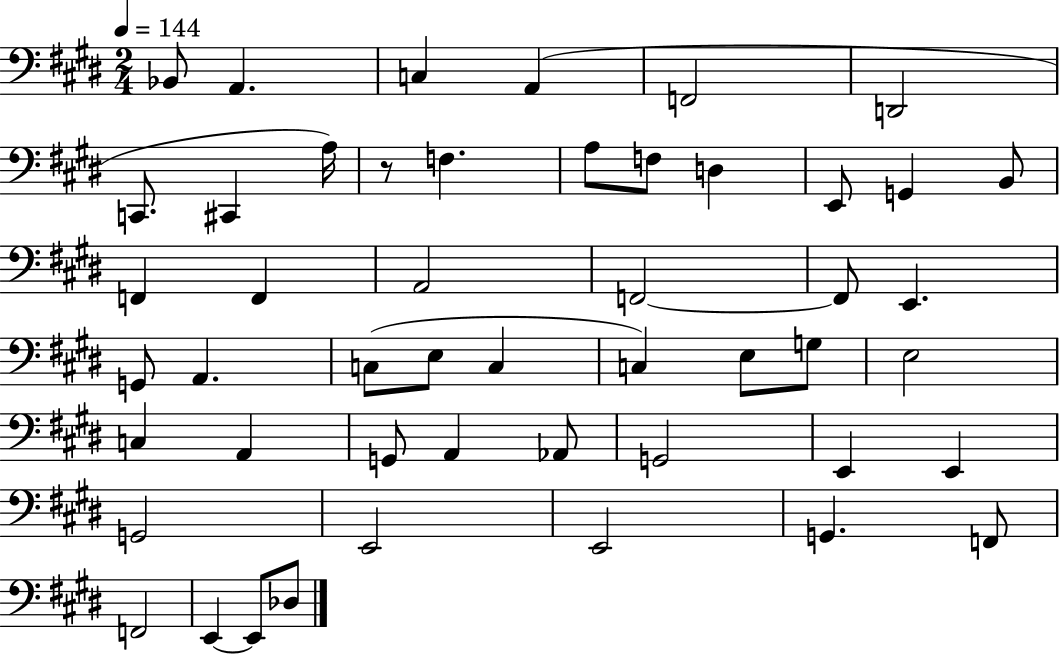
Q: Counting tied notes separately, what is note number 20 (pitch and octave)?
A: F2